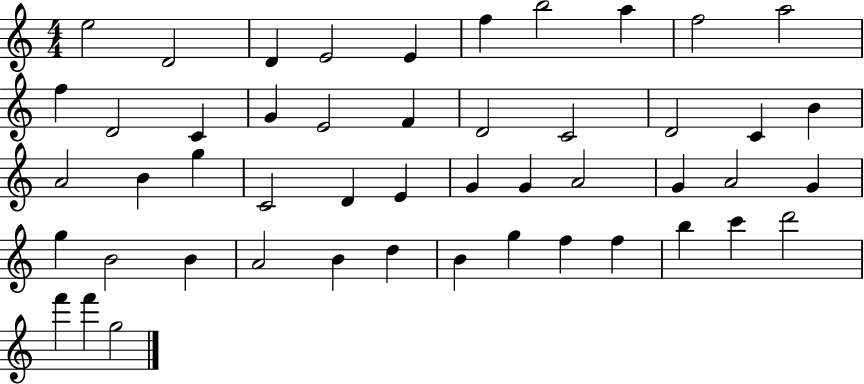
{
  \clef treble
  \numericTimeSignature
  \time 4/4
  \key c \major
  e''2 d'2 | d'4 e'2 e'4 | f''4 b''2 a''4 | f''2 a''2 | \break f''4 d'2 c'4 | g'4 e'2 f'4 | d'2 c'2 | d'2 c'4 b'4 | \break a'2 b'4 g''4 | c'2 d'4 e'4 | g'4 g'4 a'2 | g'4 a'2 g'4 | \break g''4 b'2 b'4 | a'2 b'4 d''4 | b'4 g''4 f''4 f''4 | b''4 c'''4 d'''2 | \break f'''4 f'''4 g''2 | \bar "|."
}